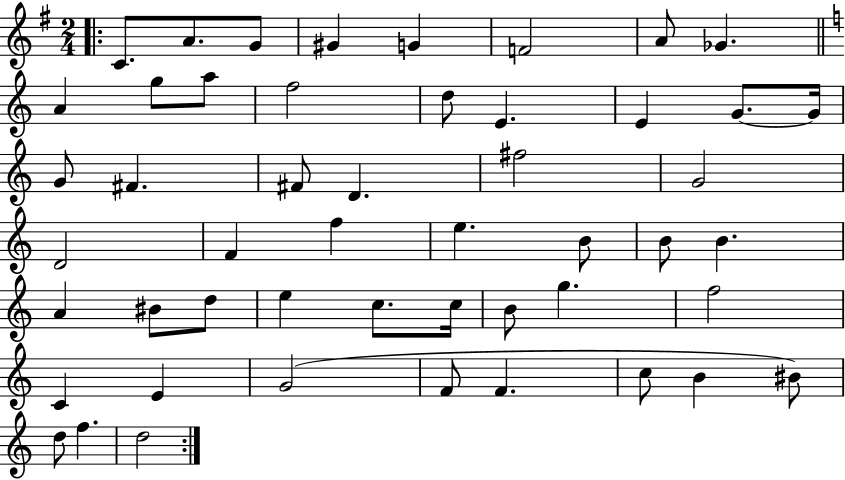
{
  \clef treble
  \numericTimeSignature
  \time 2/4
  \key g \major
  \repeat volta 2 { \bar ".|:" c'8. a'8. g'8 | gis'4 g'4 | f'2 | a'8 ges'4. | \break \bar "||" \break \key a \minor a'4 g''8 a''8 | f''2 | d''8 e'4. | e'4 g'8.~ g'16 | \break g'8 fis'4. | fis'8 d'4. | fis''2 | g'2 | \break d'2 | f'4 f''4 | e''4. b'8 | b'8 b'4. | \break a'4 bis'8 d''8 | e''4 c''8. c''16 | b'8 g''4. | f''2 | \break c'4 e'4 | g'2( | f'8 f'4. | c''8 b'4 bis'8) | \break d''8 f''4. | d''2 | }
}